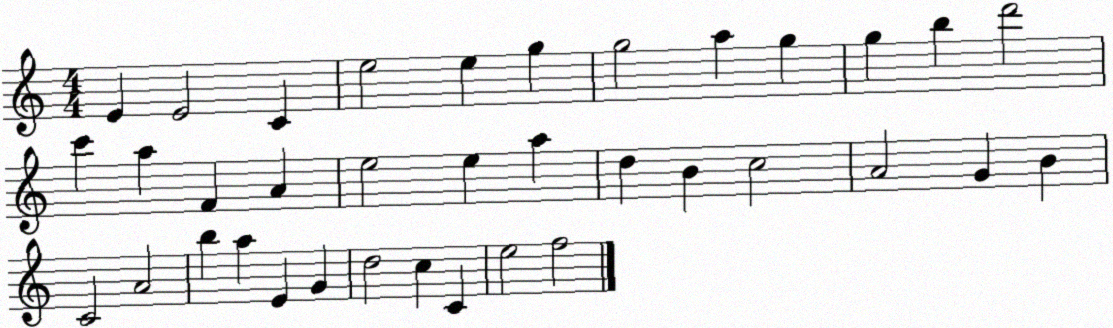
X:1
T:
M:4/4
L:1/8
K:C
E2 E4 C2 | e4 e2 g2 | g4 a2 g2 | g2 b2 d'4 |
c'2 a2 F2 A2 | e4 e2 a2 | d2 B2 c4 | A4 G2 B2 |
C4 A4 | b2 a2 E2 G2 | d4 c2 C2 | e4 f4 |]